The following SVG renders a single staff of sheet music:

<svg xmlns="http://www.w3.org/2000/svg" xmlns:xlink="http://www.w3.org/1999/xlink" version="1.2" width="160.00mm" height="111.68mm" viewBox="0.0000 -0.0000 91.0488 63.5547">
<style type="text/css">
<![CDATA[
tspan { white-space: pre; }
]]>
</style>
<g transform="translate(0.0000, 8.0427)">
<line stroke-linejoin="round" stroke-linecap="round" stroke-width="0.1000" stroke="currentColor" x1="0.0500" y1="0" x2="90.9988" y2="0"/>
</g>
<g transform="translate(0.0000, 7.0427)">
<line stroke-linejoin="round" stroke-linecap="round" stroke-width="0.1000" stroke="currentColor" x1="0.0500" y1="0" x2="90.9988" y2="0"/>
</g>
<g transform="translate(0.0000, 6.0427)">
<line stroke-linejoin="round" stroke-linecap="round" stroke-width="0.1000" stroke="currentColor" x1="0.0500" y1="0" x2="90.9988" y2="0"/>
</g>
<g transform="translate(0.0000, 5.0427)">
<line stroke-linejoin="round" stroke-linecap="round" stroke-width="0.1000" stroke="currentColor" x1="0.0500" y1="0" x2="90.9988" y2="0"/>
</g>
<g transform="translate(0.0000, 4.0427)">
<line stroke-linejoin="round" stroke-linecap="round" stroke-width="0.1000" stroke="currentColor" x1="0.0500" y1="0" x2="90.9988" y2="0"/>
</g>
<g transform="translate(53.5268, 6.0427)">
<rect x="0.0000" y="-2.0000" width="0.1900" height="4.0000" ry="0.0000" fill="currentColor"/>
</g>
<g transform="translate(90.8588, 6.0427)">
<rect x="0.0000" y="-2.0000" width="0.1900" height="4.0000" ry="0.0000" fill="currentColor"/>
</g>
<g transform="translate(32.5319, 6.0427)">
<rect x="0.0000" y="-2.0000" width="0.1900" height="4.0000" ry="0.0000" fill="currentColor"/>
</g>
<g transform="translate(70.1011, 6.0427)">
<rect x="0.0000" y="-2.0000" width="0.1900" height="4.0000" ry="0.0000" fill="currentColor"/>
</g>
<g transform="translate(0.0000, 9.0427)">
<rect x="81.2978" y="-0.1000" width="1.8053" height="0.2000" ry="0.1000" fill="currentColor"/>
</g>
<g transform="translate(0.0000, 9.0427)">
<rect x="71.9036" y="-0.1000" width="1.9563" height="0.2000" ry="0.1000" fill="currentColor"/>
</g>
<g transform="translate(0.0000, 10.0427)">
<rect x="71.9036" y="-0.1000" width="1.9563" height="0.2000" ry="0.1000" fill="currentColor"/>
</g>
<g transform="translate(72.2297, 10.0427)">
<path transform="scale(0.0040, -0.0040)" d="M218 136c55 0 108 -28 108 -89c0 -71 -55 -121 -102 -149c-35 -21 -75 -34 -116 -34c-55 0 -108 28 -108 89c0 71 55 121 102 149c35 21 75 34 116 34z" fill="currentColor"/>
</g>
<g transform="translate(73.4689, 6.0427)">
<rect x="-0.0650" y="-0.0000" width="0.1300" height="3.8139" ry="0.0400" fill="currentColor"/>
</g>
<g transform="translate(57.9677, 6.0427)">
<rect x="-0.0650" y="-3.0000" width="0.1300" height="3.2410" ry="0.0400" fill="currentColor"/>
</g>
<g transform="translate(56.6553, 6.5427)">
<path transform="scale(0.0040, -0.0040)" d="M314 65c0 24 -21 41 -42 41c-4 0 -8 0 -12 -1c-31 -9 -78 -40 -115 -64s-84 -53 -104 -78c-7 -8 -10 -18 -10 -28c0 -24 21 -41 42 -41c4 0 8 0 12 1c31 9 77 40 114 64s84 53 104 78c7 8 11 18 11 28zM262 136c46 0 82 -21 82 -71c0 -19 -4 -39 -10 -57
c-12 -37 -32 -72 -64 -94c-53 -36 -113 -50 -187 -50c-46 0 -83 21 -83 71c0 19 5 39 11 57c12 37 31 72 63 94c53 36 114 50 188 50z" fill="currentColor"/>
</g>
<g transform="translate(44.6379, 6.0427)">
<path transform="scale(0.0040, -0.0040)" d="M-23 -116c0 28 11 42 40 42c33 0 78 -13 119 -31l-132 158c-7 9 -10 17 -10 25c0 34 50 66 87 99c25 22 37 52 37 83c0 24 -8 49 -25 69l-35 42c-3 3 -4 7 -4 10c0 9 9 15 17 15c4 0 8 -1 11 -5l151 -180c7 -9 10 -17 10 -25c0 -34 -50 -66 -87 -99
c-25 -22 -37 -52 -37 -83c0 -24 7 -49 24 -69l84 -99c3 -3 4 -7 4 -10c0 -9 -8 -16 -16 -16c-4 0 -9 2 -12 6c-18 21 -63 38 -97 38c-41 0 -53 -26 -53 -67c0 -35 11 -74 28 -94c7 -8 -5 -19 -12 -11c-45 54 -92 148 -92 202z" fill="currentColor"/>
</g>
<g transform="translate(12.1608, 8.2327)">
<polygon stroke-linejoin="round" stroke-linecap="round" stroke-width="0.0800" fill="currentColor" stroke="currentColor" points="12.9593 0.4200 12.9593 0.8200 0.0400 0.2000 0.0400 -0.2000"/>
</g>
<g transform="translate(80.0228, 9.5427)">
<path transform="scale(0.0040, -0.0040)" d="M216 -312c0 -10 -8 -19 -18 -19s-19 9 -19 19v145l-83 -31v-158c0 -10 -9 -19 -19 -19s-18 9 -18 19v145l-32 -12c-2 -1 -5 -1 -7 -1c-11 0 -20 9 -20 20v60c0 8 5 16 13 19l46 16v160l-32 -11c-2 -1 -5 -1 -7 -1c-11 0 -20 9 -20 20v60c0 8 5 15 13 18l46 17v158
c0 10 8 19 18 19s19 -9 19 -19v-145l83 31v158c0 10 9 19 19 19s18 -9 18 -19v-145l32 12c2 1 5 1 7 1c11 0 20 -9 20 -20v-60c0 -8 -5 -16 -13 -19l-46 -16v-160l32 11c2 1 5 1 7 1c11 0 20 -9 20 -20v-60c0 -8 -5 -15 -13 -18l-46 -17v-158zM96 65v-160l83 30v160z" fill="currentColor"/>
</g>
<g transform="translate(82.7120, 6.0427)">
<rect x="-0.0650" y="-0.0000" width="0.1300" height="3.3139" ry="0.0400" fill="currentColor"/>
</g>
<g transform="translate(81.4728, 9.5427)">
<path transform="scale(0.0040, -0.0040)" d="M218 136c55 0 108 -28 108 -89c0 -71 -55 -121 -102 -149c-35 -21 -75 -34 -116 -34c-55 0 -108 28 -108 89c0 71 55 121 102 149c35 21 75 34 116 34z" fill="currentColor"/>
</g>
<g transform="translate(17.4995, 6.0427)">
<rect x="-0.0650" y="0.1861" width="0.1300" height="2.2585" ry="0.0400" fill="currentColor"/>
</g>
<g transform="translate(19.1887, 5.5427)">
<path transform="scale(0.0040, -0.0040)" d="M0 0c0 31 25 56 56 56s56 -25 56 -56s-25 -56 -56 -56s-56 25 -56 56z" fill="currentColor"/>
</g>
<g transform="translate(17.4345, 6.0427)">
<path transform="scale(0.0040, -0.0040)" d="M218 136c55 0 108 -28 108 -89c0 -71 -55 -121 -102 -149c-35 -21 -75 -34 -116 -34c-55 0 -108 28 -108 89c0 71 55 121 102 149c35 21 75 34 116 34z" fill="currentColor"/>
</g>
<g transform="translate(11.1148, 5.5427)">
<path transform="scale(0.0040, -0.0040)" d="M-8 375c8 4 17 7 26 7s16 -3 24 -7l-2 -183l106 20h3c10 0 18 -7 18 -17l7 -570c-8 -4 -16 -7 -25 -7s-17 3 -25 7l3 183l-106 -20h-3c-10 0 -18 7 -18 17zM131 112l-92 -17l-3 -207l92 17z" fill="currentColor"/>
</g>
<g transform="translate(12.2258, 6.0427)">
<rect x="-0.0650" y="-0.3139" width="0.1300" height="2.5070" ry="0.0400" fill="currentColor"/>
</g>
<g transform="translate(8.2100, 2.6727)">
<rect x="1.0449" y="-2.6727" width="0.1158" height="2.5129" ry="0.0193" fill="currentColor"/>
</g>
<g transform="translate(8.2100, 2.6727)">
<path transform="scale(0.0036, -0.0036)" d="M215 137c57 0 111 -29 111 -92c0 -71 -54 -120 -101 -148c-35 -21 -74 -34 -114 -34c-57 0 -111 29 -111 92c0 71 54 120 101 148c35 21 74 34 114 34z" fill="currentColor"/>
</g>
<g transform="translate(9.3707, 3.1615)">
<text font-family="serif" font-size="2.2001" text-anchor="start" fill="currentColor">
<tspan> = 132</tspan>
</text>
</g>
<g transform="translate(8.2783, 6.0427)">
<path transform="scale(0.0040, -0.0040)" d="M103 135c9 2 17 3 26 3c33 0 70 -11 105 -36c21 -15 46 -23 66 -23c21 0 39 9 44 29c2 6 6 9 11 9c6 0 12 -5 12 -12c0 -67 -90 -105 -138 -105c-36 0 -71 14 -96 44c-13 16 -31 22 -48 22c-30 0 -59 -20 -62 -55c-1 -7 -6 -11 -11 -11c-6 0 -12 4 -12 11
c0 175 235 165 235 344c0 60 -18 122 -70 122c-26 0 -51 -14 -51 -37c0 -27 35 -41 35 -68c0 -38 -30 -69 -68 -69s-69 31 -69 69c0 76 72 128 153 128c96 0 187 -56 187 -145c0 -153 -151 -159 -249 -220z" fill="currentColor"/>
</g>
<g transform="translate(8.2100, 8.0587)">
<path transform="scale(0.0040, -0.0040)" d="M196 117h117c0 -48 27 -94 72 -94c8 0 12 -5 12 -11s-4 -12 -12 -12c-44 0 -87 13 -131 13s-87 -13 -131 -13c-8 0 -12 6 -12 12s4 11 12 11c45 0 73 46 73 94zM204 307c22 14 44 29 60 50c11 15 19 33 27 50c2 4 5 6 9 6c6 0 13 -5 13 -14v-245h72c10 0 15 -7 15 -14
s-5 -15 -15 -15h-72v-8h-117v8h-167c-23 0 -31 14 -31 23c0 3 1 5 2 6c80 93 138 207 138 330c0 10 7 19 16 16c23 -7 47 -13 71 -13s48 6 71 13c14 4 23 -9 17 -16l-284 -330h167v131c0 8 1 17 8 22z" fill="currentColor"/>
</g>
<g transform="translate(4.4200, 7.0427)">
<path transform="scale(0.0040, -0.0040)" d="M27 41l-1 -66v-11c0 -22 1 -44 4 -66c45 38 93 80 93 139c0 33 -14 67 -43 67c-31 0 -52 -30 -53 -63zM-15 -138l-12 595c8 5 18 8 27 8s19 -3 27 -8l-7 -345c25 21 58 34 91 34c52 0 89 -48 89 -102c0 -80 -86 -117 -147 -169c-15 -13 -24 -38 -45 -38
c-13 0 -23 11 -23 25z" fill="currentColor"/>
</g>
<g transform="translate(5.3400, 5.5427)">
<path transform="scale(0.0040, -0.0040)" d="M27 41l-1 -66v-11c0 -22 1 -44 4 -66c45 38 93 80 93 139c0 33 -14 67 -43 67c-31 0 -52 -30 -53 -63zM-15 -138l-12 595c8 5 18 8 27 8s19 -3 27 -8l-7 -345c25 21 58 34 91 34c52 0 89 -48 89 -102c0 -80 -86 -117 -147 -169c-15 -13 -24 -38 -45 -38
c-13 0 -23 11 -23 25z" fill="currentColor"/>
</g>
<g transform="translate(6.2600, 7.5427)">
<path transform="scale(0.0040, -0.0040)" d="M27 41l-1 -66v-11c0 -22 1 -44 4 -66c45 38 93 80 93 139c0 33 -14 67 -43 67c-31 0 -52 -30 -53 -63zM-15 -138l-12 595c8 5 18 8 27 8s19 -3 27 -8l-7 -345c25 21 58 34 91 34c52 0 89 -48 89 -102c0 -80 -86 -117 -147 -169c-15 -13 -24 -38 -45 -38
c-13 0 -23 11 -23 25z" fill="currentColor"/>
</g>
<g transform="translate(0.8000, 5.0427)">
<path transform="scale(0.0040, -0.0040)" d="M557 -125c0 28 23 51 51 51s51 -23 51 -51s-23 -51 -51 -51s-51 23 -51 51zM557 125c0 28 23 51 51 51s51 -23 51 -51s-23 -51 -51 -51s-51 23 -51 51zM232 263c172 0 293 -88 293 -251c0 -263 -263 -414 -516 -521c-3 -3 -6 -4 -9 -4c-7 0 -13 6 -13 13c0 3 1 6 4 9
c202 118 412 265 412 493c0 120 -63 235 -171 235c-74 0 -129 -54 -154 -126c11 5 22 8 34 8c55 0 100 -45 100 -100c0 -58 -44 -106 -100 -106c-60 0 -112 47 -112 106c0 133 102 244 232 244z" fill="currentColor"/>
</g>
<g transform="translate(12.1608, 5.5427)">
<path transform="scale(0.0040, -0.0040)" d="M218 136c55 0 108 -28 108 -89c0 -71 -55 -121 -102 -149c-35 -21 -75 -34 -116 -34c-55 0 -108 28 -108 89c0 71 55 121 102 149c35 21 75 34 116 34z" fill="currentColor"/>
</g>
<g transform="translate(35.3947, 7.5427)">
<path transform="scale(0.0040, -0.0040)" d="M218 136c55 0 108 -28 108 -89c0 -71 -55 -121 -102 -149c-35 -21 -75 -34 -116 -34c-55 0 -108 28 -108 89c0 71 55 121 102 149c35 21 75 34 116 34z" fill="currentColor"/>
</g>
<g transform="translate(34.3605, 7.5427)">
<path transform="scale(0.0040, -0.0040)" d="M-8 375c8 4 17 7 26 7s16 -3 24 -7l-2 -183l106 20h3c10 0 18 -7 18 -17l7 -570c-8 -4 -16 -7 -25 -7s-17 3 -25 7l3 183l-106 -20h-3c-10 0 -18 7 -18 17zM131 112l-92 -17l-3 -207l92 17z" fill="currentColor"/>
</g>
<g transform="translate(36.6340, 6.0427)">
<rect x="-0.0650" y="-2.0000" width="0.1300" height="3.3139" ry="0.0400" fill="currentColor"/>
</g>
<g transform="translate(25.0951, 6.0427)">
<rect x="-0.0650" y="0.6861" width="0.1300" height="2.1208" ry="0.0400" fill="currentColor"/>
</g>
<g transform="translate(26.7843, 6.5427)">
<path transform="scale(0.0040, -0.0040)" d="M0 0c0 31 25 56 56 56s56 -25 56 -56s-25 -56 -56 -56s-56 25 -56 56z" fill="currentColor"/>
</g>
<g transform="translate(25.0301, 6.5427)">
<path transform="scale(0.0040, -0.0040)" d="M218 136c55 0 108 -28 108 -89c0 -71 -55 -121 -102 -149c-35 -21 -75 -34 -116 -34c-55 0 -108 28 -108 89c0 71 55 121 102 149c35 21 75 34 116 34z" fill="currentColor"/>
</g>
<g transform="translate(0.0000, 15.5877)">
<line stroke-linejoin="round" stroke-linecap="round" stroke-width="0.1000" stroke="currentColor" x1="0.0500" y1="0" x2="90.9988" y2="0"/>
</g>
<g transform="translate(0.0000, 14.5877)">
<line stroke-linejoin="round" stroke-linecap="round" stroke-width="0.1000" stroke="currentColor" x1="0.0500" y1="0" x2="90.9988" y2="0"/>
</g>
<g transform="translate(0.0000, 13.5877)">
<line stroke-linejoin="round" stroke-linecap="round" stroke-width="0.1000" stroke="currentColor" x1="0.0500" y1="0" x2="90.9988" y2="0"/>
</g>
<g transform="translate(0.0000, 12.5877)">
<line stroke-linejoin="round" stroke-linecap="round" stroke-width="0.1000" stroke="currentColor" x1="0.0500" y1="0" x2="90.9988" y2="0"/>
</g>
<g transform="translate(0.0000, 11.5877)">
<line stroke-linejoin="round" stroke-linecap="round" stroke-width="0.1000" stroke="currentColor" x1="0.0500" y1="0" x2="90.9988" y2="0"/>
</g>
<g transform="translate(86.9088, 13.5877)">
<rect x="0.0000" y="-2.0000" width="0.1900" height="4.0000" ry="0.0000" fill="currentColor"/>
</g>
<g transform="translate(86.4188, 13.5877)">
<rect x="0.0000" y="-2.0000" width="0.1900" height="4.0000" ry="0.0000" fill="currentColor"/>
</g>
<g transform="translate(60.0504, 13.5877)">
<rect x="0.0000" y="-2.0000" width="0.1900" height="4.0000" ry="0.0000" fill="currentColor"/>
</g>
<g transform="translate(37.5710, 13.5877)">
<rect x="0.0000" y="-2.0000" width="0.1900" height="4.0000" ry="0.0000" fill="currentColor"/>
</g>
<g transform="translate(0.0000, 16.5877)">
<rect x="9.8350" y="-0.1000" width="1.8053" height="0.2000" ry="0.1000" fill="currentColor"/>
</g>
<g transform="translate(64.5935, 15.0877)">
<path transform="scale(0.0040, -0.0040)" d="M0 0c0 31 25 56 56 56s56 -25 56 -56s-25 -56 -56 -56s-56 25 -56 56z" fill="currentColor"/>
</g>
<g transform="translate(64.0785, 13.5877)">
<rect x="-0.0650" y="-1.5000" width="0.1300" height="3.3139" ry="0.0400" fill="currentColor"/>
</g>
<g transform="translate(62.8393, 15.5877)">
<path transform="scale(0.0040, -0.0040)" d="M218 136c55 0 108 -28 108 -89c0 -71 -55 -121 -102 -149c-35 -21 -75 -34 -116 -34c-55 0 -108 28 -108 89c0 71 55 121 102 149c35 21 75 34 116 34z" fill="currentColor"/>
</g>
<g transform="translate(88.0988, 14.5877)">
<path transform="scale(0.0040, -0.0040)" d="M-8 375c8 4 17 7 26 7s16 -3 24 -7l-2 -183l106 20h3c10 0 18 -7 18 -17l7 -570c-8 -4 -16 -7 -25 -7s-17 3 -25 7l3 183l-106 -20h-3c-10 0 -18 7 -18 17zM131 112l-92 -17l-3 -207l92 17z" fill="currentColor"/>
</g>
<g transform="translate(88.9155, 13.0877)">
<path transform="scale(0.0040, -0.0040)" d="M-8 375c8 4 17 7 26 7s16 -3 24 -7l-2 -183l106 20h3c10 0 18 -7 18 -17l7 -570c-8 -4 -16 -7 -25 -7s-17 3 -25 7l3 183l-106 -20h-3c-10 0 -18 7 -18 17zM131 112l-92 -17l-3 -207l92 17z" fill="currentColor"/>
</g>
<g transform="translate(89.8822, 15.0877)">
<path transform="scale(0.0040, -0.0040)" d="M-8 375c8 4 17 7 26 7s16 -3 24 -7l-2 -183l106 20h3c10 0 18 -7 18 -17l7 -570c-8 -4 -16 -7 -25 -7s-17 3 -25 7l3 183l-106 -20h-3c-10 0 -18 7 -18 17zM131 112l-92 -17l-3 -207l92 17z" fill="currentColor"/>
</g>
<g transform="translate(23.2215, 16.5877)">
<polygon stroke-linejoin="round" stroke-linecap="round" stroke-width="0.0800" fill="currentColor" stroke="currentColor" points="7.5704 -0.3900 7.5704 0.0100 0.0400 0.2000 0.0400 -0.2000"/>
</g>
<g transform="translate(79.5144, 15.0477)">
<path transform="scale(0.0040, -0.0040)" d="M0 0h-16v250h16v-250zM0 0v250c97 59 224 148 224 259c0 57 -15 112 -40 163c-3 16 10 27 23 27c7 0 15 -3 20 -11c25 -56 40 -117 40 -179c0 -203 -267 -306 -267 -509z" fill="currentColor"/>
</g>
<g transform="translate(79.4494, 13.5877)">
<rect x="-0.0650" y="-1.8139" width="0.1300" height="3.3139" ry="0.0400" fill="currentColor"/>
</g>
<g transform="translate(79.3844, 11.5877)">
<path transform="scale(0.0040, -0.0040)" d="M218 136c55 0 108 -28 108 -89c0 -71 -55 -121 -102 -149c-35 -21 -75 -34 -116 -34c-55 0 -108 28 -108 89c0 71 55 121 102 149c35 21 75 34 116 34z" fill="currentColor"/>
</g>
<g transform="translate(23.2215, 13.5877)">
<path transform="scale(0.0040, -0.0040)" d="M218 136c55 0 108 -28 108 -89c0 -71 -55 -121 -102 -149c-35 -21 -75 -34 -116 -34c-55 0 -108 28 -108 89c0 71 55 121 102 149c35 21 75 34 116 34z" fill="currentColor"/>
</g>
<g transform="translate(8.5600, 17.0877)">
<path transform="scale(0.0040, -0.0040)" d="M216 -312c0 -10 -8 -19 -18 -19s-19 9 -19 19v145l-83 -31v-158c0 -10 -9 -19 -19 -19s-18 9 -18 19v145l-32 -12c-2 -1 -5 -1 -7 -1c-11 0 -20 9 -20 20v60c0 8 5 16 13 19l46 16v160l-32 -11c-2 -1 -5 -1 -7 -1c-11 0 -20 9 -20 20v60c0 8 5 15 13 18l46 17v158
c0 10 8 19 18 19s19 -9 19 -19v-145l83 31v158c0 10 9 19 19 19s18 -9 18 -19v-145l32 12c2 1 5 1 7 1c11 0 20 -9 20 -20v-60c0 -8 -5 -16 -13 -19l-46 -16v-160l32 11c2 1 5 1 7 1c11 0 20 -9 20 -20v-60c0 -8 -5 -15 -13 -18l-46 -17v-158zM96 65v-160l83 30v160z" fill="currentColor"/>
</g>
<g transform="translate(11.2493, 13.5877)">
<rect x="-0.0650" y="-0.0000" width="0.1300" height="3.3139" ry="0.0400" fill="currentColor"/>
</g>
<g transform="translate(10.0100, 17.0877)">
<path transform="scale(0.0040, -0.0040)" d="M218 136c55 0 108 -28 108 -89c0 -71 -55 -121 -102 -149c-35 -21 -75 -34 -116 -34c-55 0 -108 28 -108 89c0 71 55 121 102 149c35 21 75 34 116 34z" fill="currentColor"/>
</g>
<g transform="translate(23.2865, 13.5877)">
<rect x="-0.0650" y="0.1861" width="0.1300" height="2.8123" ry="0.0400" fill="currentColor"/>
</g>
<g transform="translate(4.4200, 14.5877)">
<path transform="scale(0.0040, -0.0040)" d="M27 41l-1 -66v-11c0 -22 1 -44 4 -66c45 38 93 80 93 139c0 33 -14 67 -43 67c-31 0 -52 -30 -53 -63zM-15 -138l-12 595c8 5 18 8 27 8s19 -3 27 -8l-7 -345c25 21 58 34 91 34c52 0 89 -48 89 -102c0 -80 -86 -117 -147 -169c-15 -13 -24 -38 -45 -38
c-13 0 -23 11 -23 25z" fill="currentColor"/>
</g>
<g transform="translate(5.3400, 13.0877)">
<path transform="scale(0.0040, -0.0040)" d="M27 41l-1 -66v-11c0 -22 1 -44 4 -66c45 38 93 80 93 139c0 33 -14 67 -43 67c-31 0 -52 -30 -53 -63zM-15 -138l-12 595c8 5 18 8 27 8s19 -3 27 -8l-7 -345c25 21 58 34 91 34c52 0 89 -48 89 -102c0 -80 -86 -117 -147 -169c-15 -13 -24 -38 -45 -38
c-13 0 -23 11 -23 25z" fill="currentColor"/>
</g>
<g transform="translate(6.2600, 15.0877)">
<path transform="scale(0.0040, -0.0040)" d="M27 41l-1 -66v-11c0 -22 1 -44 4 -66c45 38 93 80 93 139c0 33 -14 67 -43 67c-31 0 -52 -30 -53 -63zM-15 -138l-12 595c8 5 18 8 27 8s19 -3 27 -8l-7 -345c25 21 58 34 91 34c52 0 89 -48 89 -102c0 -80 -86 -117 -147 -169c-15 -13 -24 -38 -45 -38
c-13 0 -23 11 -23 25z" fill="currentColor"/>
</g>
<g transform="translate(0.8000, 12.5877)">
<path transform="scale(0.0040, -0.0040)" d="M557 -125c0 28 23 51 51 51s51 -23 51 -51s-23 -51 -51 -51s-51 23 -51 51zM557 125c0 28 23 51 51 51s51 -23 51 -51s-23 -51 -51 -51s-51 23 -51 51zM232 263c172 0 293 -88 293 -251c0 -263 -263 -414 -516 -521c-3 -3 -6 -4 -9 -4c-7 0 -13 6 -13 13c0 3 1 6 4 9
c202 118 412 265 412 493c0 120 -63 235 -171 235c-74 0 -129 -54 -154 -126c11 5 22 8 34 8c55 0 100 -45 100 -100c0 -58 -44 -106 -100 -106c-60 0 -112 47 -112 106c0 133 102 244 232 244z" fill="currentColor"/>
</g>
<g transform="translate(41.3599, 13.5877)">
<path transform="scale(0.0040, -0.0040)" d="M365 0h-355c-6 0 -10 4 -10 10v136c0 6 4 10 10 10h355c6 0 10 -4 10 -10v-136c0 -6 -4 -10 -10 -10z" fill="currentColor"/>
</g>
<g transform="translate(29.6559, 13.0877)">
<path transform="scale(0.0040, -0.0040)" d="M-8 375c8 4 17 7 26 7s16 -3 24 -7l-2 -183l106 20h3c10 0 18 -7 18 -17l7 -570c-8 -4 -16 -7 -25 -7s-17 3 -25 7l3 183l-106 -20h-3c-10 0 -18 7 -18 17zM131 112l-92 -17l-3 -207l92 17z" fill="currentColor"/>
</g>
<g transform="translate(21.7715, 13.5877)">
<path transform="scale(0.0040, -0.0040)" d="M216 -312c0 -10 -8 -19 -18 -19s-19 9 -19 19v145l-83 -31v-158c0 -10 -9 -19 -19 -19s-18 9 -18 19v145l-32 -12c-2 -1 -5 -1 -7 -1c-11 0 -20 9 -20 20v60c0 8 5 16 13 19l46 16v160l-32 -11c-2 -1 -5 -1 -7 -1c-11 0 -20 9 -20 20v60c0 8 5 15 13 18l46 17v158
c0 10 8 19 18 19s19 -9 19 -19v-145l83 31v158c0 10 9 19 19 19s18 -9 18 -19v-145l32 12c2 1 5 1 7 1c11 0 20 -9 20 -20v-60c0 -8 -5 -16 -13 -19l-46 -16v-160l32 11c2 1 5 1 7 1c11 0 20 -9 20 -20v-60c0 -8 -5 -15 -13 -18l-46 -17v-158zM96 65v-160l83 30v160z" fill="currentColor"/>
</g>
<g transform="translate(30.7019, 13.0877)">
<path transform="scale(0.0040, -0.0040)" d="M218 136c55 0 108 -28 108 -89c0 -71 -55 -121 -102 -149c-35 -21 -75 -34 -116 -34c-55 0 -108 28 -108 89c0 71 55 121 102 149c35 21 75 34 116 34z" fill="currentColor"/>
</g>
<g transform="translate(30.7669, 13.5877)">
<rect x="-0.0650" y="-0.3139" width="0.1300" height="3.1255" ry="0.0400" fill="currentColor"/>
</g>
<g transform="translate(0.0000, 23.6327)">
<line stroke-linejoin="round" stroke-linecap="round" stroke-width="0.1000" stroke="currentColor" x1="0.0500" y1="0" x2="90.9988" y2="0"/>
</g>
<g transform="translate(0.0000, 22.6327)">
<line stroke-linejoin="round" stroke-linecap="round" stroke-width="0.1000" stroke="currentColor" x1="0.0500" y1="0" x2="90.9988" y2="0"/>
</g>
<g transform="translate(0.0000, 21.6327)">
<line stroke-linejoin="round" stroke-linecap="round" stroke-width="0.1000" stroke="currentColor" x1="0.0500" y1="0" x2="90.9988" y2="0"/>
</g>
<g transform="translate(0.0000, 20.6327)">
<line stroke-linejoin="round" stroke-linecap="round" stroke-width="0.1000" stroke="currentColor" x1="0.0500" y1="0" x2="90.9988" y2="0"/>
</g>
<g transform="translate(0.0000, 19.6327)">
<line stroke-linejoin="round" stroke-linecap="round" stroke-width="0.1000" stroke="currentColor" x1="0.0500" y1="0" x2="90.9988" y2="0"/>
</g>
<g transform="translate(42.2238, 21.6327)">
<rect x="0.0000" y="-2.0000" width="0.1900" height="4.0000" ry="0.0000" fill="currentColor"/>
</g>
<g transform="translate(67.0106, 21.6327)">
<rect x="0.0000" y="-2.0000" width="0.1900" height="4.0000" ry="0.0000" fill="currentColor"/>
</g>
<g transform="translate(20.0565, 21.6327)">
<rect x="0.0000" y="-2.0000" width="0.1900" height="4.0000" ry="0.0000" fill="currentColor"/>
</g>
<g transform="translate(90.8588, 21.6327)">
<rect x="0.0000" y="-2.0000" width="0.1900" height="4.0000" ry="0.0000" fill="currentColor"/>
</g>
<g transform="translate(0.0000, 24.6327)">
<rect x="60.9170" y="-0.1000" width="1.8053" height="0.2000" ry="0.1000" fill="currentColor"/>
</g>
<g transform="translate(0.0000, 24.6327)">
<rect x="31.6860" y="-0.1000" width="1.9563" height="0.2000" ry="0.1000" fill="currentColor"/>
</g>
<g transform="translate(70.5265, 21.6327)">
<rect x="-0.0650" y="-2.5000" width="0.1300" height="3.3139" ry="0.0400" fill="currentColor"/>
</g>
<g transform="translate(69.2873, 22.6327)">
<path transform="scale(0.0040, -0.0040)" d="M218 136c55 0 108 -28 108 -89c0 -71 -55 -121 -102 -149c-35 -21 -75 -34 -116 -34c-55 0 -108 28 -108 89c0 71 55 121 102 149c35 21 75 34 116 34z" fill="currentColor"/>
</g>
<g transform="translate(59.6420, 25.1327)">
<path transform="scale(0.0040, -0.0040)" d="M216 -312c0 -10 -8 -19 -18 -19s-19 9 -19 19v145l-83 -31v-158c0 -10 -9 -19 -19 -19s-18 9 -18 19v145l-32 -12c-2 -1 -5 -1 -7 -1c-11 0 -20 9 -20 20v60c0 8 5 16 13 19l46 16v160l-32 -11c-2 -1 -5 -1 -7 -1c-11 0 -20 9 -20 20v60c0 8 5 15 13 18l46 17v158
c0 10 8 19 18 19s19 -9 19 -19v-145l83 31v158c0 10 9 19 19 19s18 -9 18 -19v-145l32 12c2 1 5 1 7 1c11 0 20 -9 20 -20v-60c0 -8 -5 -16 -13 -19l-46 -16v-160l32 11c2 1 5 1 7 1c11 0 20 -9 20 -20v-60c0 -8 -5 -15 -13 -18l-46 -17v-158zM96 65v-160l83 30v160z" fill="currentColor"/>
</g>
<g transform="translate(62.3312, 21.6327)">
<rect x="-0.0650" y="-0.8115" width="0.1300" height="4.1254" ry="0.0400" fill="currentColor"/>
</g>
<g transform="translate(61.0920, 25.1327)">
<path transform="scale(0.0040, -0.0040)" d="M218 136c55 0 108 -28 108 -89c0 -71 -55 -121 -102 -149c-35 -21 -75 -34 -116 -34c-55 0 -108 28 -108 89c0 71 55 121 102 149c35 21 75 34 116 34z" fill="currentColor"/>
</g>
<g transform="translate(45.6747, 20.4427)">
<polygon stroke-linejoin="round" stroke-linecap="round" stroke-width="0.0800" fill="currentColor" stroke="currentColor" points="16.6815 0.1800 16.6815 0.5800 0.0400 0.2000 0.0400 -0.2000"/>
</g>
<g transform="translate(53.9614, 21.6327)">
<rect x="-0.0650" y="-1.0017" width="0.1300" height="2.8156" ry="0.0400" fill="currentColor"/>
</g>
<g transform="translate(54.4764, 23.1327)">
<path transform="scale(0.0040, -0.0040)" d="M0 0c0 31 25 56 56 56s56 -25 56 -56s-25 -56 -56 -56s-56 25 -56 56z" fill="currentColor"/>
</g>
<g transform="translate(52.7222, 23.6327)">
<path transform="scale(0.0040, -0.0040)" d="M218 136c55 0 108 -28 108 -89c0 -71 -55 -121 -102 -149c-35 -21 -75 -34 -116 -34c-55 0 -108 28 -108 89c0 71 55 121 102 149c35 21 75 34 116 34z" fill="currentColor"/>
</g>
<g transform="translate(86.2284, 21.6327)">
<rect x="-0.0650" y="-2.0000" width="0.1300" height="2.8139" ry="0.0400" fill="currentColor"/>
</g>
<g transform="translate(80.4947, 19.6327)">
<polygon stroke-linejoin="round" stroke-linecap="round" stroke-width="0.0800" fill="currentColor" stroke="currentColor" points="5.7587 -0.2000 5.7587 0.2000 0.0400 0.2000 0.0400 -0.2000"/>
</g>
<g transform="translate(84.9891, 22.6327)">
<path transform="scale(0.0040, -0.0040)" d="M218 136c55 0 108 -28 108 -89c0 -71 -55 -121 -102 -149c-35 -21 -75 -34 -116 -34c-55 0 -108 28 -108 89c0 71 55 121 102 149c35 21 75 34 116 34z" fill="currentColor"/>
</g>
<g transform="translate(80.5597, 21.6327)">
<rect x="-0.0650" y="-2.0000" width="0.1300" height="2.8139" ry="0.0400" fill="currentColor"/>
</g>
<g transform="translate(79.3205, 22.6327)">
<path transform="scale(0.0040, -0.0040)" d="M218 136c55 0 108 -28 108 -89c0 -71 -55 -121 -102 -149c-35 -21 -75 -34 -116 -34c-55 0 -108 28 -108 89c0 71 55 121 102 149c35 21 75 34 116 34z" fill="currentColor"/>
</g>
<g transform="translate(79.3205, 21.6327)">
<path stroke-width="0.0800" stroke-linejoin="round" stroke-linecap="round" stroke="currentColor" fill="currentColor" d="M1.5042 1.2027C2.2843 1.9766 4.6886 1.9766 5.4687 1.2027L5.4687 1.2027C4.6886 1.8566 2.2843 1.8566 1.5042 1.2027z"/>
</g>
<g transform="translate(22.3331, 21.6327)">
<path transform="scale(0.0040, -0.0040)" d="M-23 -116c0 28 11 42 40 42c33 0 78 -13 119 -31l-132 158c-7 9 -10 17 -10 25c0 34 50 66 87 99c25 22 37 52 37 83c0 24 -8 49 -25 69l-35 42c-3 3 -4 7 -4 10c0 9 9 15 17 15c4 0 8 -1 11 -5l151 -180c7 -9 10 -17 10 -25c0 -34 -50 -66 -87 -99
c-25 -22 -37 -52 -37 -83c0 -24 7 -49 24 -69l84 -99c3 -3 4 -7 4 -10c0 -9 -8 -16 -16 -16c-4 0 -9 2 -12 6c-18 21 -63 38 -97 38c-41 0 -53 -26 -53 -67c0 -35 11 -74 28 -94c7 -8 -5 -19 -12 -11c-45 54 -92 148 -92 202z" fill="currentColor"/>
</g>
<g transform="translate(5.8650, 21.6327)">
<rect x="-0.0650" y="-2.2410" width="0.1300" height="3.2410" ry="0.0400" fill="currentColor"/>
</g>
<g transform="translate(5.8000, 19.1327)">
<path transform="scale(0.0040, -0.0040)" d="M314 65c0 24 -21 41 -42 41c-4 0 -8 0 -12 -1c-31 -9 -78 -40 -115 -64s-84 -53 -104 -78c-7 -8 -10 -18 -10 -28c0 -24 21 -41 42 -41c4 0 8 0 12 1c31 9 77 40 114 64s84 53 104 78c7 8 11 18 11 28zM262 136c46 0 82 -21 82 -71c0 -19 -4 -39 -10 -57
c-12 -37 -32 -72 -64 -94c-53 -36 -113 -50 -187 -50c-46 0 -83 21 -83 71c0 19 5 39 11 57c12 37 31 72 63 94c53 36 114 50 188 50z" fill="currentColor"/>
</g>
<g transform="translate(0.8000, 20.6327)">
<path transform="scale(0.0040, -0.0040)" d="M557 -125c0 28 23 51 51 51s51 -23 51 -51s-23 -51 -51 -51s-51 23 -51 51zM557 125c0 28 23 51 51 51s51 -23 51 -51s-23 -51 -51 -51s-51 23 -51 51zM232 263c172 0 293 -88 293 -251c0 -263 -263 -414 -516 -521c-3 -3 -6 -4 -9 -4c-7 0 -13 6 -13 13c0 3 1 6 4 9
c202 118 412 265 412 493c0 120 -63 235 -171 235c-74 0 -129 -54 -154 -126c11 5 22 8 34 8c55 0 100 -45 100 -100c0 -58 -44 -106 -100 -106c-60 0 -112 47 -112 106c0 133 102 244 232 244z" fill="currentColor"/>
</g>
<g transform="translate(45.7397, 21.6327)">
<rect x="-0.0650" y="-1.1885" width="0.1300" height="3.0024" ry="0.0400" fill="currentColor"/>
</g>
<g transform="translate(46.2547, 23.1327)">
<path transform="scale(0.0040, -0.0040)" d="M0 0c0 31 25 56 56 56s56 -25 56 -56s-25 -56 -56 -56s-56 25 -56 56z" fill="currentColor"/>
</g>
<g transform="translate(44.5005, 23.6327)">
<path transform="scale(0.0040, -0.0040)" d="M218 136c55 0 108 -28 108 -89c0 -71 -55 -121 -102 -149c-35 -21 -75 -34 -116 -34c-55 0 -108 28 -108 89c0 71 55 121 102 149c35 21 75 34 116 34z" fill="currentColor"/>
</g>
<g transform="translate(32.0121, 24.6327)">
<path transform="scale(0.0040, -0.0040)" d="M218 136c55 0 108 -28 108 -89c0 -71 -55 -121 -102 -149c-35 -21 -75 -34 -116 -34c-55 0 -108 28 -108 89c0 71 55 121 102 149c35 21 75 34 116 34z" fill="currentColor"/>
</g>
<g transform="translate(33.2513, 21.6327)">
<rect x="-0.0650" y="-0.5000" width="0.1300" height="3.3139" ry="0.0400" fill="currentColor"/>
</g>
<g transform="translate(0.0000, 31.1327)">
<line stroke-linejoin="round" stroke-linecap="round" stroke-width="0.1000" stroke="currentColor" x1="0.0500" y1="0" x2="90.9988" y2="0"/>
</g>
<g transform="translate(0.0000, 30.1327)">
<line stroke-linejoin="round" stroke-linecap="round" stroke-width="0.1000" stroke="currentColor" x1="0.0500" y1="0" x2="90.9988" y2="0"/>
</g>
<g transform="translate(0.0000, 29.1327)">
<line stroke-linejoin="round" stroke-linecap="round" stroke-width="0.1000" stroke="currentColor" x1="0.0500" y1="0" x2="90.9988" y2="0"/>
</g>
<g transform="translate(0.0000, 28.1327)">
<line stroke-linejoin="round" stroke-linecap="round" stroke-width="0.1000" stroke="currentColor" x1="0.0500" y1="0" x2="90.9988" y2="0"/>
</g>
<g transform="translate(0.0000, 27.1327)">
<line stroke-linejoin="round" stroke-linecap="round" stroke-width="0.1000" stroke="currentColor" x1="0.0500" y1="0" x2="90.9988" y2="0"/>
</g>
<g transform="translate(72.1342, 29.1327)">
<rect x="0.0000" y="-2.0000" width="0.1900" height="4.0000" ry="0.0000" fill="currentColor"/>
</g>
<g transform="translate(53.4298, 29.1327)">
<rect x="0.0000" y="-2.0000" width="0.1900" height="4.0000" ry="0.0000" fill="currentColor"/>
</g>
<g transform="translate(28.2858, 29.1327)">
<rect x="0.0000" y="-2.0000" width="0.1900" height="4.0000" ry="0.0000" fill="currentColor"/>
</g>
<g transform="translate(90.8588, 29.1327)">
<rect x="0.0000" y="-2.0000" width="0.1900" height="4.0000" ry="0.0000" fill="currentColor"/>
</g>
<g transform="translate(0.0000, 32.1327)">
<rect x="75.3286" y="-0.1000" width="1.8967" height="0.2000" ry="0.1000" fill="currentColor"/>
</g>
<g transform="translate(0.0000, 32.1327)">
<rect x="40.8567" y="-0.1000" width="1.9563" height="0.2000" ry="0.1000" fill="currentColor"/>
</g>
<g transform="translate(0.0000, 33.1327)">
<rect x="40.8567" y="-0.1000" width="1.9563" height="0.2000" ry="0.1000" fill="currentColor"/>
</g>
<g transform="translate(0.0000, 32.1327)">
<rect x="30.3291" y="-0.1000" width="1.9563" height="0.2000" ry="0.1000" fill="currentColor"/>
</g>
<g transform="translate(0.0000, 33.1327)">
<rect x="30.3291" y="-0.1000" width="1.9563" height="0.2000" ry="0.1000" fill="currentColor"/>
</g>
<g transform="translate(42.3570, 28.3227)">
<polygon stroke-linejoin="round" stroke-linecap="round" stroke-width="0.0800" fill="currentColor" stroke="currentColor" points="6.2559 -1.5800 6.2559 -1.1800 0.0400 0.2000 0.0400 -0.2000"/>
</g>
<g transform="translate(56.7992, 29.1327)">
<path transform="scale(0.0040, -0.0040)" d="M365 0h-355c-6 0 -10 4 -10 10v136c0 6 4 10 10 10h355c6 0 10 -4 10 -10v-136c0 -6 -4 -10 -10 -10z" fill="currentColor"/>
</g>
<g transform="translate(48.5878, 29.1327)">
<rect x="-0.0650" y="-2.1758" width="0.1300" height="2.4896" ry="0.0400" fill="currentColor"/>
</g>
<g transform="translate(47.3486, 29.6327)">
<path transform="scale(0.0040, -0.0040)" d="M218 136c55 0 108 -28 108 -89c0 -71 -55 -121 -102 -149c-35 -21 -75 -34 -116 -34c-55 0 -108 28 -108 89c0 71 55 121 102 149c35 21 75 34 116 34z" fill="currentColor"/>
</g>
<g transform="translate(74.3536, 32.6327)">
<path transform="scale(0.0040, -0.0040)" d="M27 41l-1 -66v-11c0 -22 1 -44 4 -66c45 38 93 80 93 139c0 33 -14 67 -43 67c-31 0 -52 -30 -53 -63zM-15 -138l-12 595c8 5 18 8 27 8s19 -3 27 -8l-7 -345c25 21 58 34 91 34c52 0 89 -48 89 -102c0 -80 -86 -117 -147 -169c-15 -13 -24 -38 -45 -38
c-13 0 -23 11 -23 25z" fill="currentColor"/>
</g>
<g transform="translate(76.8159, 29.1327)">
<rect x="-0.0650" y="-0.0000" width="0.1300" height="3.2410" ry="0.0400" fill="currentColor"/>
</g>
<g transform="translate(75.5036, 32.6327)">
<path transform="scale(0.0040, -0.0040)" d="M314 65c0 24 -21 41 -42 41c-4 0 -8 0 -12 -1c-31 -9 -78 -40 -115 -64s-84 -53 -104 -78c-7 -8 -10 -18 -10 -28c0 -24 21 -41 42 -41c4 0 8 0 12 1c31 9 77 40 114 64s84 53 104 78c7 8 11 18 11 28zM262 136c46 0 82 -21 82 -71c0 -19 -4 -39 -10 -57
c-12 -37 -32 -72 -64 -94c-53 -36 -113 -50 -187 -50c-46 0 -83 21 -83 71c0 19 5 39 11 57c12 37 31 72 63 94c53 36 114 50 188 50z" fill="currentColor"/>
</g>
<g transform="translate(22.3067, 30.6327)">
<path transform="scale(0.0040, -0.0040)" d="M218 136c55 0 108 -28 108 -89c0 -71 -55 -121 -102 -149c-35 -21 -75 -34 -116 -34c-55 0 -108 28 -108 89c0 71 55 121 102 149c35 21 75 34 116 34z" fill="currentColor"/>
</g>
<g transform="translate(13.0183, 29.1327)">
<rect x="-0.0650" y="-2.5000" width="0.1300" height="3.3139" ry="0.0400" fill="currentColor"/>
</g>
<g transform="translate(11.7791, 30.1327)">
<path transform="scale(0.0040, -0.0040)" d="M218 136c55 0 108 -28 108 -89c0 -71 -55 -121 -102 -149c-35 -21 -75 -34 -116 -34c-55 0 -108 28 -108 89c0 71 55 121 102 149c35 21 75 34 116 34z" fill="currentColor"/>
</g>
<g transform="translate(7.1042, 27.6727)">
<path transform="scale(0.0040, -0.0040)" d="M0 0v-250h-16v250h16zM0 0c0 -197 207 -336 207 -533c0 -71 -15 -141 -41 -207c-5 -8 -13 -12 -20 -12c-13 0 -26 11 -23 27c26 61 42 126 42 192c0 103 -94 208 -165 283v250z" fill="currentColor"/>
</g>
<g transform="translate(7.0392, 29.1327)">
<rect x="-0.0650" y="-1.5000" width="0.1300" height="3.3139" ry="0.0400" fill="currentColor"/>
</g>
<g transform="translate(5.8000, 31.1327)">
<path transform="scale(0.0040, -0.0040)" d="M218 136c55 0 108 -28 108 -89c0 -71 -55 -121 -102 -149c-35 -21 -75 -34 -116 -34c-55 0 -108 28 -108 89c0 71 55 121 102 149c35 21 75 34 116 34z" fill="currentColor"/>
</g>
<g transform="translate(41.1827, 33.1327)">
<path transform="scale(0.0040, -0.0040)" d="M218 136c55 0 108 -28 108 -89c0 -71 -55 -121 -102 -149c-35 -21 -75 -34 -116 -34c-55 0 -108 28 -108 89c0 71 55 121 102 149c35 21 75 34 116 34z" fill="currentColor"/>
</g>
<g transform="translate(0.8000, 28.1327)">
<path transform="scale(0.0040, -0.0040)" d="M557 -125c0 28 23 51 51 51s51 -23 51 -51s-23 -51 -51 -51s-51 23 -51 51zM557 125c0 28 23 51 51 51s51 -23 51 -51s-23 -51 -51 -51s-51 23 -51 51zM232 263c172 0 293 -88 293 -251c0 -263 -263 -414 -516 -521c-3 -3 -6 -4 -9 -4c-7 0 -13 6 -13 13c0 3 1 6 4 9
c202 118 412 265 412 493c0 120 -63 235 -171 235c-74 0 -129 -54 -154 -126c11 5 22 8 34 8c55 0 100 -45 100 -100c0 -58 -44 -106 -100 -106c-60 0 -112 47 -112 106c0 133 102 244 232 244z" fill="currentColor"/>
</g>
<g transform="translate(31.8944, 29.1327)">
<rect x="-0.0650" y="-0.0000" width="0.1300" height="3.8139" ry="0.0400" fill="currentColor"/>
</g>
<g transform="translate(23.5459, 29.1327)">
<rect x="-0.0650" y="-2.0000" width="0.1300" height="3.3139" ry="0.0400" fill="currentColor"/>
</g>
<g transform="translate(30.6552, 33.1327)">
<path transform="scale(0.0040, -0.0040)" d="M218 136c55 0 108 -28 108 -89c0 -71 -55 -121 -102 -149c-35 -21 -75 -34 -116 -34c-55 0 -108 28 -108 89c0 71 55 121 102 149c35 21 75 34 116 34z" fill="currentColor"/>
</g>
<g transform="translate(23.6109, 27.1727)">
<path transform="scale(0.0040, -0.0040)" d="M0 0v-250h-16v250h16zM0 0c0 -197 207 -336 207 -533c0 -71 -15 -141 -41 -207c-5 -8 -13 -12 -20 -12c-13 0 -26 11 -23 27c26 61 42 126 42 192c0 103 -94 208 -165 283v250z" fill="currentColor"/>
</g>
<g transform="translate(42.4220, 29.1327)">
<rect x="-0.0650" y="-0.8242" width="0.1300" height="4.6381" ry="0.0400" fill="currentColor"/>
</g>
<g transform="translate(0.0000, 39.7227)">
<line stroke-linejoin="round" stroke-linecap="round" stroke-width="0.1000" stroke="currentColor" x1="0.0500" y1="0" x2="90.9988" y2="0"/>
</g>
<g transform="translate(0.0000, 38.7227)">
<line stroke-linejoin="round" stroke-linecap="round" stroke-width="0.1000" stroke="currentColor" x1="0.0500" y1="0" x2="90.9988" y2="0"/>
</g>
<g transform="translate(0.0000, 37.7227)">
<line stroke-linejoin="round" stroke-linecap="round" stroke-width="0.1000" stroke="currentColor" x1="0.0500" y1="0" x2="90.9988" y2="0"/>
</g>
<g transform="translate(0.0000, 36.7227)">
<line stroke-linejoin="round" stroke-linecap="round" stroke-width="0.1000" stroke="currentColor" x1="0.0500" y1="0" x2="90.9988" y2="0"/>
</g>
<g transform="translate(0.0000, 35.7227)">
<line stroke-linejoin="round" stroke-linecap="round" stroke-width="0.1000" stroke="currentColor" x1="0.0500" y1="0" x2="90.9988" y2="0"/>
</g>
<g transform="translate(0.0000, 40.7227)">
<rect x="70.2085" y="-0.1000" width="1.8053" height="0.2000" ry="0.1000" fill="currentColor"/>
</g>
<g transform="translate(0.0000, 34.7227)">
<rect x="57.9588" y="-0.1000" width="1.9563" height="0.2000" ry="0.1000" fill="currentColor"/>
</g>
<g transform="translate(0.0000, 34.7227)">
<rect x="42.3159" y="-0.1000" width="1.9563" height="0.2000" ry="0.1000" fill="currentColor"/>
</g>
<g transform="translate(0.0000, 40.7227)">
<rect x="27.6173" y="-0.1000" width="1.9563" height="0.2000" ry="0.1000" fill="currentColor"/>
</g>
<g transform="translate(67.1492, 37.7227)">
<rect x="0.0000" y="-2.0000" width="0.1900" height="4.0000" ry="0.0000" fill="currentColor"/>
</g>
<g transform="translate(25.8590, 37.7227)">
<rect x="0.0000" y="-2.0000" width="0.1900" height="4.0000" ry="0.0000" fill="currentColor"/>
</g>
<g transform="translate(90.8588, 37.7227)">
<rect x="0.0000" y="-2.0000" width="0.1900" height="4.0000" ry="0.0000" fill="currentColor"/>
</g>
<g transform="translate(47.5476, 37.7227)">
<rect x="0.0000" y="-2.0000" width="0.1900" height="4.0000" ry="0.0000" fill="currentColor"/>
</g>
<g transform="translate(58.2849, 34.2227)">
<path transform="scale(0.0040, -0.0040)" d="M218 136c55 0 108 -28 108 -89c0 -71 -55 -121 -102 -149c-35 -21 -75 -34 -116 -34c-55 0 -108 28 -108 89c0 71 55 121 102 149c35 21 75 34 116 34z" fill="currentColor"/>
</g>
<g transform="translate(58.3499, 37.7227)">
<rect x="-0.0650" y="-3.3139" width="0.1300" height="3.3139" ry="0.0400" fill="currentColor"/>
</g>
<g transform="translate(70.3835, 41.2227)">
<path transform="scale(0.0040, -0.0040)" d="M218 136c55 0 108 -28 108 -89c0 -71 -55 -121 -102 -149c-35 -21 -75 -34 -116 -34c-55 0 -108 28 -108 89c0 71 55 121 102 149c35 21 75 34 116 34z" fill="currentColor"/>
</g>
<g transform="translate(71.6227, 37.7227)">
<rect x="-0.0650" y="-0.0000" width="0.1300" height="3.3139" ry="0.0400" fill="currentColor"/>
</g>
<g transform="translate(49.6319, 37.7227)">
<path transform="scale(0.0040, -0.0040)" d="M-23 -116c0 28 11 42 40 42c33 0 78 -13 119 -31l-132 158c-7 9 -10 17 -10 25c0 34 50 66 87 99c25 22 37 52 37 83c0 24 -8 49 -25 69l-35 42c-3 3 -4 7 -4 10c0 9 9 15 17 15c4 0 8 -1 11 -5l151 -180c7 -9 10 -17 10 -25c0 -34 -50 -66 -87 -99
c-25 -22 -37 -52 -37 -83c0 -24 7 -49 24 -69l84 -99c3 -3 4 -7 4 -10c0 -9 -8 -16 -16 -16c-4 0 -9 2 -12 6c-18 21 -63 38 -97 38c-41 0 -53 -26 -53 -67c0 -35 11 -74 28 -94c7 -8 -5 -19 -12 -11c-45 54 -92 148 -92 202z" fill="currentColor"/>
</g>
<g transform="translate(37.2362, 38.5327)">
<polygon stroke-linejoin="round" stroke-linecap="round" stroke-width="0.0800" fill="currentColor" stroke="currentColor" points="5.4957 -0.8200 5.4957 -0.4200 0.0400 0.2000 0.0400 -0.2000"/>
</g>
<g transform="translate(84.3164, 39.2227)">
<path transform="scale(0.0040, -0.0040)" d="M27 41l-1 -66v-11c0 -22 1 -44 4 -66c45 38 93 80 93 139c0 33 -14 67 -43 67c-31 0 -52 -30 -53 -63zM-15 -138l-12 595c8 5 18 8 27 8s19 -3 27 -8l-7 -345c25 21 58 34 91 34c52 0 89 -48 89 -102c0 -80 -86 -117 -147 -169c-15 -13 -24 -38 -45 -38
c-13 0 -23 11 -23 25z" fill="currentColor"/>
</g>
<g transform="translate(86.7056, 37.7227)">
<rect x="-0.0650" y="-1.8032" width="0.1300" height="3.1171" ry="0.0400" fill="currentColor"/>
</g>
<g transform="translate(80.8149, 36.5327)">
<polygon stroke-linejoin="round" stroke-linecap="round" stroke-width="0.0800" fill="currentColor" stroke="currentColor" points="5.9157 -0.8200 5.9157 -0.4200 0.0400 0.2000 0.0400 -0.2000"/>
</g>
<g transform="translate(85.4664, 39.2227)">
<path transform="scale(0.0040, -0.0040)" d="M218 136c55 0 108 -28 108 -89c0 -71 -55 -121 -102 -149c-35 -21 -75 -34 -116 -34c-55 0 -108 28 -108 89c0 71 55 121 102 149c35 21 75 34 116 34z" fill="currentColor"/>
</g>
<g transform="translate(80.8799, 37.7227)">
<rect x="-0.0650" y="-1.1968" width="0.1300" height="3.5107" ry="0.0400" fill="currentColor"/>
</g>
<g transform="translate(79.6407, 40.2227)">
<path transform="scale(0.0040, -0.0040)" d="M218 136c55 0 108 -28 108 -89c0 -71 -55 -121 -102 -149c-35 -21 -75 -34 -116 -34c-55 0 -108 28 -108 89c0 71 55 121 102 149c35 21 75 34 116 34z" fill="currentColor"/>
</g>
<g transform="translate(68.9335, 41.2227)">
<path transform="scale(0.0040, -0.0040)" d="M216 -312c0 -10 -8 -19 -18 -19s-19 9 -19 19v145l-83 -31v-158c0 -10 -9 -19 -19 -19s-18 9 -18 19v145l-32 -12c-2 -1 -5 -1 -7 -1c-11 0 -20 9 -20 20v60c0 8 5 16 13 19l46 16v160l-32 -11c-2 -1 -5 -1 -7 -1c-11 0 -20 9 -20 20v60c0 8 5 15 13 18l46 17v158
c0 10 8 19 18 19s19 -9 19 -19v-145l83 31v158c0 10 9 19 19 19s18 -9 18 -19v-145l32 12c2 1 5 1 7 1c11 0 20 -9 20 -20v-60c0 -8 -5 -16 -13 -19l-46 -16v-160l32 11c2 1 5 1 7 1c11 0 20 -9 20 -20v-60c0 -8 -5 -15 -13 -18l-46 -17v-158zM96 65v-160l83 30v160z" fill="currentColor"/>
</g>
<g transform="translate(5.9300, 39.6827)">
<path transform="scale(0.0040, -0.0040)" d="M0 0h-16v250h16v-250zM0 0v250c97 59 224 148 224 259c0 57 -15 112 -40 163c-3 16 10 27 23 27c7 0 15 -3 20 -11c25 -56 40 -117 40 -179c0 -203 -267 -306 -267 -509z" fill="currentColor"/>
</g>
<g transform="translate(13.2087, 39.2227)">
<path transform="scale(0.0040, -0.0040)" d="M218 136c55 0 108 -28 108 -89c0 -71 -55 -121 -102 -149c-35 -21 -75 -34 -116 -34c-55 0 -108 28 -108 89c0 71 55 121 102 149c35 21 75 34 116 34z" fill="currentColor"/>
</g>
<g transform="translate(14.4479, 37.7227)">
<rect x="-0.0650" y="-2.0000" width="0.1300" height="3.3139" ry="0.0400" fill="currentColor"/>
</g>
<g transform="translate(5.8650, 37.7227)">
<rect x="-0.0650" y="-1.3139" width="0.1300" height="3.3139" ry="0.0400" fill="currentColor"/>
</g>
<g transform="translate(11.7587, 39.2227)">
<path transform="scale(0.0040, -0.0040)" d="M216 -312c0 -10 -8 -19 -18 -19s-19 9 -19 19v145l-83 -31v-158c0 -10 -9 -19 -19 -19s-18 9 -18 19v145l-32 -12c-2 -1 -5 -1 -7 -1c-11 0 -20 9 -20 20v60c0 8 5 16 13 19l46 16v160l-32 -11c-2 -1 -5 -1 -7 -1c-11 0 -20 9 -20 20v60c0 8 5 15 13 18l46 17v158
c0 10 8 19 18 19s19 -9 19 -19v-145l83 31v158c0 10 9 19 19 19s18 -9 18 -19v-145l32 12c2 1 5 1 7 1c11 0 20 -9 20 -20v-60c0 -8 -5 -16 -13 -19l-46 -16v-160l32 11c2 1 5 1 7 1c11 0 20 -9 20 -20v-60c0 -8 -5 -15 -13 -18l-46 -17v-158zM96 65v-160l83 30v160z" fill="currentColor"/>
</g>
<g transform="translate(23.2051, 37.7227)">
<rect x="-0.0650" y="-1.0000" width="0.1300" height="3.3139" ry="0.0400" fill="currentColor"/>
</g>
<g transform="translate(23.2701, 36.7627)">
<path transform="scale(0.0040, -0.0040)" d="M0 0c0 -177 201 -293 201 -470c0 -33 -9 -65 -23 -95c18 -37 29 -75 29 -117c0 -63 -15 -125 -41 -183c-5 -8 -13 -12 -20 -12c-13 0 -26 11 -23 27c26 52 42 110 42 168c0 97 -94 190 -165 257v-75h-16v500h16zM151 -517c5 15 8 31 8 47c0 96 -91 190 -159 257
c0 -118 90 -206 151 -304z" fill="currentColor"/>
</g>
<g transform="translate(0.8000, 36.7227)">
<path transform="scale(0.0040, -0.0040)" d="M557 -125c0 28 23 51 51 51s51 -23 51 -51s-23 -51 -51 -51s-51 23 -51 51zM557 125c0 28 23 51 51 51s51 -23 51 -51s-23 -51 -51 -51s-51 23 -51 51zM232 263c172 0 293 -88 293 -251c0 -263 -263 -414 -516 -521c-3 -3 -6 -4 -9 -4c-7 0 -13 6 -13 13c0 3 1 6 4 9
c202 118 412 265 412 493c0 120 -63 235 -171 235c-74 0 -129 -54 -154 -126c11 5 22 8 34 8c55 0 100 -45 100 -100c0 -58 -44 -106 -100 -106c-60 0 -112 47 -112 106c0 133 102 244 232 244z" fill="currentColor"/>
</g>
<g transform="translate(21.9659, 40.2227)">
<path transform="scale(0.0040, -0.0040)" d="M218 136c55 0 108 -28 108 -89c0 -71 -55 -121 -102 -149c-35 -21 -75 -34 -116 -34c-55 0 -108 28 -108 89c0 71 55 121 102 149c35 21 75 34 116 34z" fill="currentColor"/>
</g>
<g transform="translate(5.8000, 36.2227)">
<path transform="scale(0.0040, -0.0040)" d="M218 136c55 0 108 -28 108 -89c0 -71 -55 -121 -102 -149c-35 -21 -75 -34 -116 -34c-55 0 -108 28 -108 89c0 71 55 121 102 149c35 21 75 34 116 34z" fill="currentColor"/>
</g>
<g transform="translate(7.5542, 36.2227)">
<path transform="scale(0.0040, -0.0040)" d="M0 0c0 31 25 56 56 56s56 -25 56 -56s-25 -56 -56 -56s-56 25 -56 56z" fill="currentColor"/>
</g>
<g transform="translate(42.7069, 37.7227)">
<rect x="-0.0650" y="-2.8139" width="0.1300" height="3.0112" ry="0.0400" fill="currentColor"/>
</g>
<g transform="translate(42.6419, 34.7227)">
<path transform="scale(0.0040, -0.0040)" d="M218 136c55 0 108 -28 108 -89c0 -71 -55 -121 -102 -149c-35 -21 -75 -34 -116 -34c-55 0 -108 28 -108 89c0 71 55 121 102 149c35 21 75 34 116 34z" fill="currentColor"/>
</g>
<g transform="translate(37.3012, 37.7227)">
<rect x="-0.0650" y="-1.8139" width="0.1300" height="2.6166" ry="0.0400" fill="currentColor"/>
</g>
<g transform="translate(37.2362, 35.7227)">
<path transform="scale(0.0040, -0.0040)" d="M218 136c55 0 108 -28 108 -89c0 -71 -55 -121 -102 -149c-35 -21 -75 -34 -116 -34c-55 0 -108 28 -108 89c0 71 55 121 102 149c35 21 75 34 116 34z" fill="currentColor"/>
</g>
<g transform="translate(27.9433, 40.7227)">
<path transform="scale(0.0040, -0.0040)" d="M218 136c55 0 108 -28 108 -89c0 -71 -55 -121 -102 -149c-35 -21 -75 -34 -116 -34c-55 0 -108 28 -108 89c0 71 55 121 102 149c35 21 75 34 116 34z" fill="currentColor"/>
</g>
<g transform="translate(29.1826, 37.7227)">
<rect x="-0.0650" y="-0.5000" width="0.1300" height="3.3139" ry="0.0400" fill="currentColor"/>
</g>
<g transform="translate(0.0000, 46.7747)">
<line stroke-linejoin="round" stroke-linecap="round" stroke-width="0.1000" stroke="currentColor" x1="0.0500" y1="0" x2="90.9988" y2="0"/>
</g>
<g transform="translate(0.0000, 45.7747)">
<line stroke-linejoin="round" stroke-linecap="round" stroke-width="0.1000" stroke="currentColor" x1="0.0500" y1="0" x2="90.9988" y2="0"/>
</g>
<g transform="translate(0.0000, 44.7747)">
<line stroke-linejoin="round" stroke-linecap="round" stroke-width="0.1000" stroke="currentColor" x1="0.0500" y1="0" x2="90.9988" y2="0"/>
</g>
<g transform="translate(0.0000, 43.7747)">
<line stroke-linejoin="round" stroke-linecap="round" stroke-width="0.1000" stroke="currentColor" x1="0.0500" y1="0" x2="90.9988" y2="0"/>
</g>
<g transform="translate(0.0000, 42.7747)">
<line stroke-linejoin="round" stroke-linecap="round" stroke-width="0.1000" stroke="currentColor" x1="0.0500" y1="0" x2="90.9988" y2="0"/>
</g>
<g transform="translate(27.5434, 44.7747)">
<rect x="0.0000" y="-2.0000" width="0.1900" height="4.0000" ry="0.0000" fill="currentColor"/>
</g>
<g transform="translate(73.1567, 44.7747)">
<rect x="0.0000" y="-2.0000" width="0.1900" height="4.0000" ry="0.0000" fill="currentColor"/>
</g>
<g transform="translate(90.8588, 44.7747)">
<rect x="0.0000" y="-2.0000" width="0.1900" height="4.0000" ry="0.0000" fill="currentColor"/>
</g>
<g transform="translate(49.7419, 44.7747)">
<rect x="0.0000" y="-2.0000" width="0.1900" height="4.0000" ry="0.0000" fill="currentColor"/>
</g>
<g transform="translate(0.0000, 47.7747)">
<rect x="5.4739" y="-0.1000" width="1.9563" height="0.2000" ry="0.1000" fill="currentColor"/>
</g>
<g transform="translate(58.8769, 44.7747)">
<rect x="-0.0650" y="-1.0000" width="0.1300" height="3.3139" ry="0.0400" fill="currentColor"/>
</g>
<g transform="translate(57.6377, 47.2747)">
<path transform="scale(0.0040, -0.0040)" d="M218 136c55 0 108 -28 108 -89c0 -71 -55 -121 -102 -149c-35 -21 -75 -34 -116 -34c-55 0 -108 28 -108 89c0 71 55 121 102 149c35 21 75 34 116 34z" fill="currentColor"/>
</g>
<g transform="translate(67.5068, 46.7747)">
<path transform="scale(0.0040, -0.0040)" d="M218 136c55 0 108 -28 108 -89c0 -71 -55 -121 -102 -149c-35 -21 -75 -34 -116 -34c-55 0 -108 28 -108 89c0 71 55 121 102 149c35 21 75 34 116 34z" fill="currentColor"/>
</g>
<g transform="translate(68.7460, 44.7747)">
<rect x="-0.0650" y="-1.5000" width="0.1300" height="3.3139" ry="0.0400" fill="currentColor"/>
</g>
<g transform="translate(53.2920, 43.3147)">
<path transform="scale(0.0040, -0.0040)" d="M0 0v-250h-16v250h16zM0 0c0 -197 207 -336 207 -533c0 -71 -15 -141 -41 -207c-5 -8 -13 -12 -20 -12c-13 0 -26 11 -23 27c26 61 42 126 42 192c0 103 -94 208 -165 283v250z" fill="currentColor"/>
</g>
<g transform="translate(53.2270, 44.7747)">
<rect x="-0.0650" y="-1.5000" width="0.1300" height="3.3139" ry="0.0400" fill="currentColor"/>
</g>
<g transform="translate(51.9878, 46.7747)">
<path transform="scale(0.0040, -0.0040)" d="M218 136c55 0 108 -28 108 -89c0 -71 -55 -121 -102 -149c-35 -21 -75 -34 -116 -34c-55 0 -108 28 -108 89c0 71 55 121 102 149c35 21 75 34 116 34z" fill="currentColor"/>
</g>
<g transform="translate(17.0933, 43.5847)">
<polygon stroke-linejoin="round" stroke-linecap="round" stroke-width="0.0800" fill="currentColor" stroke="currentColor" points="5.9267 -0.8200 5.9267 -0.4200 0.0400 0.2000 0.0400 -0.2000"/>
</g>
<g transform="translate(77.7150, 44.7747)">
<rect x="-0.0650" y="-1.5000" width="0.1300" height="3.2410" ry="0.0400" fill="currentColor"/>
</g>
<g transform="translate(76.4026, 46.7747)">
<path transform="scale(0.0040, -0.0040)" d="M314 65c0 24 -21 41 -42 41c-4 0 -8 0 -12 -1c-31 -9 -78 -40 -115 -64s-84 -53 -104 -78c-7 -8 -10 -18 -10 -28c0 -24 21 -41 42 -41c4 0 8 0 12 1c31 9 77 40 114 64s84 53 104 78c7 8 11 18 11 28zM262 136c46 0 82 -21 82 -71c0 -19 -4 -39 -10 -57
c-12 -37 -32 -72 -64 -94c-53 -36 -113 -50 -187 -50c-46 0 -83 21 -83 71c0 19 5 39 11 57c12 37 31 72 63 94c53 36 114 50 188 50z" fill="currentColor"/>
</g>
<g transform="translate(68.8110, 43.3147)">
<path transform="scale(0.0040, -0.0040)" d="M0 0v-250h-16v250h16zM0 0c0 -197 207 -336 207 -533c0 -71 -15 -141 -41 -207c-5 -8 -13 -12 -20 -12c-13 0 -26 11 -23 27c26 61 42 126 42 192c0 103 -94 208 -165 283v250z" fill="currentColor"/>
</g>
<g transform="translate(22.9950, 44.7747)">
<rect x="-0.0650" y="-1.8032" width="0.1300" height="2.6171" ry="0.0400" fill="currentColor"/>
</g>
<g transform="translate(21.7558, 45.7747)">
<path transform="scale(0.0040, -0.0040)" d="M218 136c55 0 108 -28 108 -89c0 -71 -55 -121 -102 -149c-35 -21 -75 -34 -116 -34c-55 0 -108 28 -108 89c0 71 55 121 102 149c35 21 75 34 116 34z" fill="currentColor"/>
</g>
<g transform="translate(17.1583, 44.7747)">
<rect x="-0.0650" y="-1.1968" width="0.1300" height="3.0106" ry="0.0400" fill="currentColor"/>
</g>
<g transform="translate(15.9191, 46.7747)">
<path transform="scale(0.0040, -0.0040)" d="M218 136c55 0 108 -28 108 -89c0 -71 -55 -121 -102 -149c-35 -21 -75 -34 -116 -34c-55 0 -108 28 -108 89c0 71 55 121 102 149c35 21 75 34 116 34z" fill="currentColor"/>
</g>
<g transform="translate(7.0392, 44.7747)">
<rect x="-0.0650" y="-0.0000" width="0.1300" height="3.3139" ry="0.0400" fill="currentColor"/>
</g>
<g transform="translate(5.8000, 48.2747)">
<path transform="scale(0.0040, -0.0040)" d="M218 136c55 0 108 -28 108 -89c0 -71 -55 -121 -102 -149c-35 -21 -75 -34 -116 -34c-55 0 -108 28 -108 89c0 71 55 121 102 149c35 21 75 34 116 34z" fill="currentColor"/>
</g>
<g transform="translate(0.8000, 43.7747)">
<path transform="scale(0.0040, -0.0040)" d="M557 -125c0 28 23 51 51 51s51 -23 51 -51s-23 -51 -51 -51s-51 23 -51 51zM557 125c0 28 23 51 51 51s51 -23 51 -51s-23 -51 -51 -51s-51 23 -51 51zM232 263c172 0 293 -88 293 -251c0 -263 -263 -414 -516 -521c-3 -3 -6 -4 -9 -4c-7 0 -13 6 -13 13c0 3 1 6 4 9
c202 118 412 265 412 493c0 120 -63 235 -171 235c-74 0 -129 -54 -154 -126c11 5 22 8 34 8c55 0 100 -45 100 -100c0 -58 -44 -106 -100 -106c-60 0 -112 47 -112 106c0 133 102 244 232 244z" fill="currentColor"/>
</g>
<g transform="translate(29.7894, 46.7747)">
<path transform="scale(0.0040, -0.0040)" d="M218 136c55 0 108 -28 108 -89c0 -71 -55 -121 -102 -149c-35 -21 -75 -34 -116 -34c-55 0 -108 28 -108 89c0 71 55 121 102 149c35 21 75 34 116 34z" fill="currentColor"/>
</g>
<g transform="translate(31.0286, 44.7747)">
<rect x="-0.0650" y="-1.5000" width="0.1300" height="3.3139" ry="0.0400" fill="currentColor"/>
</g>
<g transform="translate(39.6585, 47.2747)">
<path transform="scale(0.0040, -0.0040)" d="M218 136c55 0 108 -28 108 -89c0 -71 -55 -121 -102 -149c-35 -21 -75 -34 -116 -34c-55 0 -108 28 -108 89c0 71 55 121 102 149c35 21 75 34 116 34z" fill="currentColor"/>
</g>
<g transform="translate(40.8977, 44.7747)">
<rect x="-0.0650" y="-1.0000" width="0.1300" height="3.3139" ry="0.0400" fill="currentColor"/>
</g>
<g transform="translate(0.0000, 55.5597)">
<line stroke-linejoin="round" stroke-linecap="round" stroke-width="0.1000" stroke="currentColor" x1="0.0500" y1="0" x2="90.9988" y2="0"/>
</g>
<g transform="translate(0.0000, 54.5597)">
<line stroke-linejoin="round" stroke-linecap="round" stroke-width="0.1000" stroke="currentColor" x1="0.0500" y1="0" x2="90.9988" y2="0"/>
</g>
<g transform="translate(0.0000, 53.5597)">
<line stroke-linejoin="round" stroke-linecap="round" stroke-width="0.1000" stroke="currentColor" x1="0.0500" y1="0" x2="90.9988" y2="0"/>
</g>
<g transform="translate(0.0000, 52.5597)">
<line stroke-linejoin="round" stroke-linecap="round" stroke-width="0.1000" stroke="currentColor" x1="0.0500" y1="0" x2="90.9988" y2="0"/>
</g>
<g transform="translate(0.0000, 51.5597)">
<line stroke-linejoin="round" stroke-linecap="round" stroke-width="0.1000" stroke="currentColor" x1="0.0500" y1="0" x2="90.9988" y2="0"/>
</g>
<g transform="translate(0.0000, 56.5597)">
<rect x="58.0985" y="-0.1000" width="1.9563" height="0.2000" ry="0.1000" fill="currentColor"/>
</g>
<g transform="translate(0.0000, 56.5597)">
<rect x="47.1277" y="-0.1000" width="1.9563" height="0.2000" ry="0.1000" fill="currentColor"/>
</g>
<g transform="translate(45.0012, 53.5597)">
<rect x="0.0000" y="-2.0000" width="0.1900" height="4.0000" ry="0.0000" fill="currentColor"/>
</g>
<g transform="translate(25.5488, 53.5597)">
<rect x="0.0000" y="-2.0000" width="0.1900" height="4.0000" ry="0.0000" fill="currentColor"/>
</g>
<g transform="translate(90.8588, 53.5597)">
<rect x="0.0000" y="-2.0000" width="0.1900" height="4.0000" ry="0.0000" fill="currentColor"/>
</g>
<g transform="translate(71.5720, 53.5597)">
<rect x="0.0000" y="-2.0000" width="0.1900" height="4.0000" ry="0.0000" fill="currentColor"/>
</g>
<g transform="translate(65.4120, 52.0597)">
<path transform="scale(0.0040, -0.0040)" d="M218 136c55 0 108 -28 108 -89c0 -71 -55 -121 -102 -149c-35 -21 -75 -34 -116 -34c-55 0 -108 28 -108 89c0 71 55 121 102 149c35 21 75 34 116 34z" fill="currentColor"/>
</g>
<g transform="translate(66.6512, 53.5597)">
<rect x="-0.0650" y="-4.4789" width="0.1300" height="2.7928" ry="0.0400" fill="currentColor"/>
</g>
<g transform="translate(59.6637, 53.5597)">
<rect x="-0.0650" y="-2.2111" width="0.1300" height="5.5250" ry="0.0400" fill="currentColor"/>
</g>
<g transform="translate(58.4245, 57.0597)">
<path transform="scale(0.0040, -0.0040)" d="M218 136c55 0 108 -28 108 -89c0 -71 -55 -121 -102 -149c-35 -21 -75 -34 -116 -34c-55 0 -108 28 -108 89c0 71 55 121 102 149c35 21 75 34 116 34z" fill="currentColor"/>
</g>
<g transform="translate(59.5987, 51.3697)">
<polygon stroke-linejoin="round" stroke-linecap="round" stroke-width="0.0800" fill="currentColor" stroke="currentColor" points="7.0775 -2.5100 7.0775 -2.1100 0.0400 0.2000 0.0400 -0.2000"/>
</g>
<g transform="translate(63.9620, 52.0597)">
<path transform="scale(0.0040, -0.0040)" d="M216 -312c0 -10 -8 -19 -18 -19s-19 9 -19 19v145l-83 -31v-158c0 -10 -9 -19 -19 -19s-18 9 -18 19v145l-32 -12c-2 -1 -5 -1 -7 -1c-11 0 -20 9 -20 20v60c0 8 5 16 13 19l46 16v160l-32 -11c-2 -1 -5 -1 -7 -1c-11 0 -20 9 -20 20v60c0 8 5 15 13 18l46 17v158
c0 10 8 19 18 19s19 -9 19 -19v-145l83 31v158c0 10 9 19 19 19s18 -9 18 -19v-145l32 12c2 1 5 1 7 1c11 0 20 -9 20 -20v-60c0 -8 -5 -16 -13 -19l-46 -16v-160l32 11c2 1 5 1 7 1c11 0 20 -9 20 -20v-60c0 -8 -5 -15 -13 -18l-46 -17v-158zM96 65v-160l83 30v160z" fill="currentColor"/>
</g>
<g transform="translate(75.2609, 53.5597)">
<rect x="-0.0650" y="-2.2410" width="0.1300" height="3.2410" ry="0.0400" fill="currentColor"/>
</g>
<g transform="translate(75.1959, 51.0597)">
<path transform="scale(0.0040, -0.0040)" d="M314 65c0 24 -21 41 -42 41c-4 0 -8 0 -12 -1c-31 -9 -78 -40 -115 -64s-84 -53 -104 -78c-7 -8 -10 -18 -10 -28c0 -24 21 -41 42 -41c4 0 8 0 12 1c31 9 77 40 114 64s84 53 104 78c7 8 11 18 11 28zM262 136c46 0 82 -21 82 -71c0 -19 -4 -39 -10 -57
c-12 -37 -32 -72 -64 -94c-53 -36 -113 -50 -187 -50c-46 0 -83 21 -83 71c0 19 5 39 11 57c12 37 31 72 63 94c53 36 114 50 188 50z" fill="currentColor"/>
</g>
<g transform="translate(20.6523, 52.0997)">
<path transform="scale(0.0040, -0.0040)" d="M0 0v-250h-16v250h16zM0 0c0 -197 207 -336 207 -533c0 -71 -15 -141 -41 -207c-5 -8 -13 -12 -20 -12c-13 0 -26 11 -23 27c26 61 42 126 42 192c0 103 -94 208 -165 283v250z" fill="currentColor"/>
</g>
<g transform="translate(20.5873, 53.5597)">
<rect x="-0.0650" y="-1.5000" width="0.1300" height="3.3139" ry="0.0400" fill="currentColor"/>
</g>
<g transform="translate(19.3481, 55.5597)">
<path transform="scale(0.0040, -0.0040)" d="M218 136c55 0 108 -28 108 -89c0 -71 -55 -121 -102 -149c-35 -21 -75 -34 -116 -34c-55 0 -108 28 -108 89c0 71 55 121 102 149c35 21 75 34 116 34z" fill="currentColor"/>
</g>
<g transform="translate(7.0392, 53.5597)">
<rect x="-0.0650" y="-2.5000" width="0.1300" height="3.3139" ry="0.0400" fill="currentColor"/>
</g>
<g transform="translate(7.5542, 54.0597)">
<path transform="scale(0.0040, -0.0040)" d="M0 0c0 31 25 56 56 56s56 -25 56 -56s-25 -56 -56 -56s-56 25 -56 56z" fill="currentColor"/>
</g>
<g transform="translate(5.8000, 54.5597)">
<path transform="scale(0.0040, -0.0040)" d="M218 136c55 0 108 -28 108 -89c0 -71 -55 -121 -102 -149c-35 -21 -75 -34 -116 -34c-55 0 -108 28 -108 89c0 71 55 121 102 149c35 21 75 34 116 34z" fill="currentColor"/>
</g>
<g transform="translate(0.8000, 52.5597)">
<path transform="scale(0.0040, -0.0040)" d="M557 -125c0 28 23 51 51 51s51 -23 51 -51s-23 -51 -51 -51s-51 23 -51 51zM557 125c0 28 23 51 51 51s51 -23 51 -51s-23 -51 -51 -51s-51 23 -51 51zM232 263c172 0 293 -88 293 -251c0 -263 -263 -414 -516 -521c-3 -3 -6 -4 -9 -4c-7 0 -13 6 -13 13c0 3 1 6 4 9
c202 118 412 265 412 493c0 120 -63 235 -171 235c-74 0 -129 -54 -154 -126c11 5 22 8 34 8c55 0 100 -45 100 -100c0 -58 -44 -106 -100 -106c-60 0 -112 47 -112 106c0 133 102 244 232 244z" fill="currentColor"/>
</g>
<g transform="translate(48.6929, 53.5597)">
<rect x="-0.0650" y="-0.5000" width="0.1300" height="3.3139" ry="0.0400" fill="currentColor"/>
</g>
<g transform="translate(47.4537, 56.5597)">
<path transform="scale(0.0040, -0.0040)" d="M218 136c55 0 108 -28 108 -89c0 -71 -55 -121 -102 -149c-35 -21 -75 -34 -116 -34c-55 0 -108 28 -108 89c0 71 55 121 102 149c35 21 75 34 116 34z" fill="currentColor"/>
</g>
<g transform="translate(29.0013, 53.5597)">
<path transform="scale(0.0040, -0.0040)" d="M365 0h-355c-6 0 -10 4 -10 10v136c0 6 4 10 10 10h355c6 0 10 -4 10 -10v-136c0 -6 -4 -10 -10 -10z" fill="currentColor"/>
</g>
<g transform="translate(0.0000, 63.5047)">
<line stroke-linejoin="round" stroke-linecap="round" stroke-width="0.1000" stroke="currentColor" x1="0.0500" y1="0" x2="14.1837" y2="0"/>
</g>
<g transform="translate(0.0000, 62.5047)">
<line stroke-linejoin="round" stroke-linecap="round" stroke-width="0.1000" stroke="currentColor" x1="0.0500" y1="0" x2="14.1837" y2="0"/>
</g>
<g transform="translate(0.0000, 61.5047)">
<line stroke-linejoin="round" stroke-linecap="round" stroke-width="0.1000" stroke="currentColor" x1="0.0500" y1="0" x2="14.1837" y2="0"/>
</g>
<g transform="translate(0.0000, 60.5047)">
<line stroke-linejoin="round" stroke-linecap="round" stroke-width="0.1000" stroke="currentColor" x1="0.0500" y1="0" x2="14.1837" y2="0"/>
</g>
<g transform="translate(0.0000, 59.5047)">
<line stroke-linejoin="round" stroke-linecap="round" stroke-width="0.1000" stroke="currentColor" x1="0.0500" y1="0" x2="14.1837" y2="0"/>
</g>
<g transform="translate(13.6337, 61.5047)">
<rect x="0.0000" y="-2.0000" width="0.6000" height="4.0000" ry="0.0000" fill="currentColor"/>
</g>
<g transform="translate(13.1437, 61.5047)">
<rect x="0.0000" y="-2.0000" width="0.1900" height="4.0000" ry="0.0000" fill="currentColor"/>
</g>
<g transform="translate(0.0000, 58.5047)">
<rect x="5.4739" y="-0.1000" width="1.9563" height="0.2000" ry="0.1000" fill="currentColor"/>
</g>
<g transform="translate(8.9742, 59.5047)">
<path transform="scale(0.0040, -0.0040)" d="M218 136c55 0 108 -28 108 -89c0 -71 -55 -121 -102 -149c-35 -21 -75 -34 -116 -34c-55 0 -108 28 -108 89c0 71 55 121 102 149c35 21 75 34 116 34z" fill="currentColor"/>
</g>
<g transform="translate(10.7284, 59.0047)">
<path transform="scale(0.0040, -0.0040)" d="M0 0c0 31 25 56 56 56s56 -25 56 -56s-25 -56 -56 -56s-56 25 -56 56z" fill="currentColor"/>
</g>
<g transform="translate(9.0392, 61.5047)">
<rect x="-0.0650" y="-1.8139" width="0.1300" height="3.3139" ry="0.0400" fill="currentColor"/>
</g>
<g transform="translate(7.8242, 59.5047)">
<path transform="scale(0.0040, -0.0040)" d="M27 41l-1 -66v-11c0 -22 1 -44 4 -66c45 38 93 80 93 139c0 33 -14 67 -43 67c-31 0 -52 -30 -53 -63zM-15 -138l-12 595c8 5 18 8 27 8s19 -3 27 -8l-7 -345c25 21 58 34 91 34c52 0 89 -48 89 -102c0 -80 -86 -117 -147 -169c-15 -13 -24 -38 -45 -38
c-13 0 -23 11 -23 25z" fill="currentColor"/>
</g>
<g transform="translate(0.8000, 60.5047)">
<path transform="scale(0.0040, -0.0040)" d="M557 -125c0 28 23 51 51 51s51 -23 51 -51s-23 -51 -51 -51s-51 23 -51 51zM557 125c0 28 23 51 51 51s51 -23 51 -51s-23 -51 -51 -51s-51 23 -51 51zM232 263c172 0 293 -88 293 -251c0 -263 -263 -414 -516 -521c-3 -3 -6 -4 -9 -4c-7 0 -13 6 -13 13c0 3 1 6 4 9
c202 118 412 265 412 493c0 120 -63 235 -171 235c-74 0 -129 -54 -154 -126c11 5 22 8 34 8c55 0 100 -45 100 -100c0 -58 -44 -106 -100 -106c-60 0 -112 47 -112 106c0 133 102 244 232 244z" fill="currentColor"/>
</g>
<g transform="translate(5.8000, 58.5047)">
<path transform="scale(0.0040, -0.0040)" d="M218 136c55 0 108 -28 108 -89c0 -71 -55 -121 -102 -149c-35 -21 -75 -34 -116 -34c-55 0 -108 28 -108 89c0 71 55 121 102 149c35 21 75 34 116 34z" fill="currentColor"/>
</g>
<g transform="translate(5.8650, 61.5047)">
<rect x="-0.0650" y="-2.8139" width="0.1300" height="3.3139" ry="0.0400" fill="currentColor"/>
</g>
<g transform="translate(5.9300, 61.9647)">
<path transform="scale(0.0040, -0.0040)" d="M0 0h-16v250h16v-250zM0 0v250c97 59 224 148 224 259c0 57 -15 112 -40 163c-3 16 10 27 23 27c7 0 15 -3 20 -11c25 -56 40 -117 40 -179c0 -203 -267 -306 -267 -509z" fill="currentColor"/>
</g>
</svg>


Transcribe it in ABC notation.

X:1
T:
M:2/4
L:1/8
Q:1/4=132
K:Eb clef=bass
=E, D,3/2 C,3/2 | =A,,2 z2 | C,4 | C,,2 ^D,,2 |
^D,,2 ^D, =E, | z4 | G,,3 A, ||
K:Am clef=bass
B,4 | z2 E,,2 | G,,3/2 G,,3/2 ^D,, | B,,2 B,,- B,, |
G,, B,,2 A,, | C,,2 C,, C, | z4 | _D,,4 |
G,3/2 ^A,,2 F,,/2 | E,,2 A, C | z2 D2 | ^D,,2 F,, _A,, |
D,,2 G,, B,, | G,,2 F,,2 | G,, F,,2 G,, | G,,4 |
B,,3 G,, | z4 | E,,2 D,, ^G, | B,4 |
C _A,3 |]